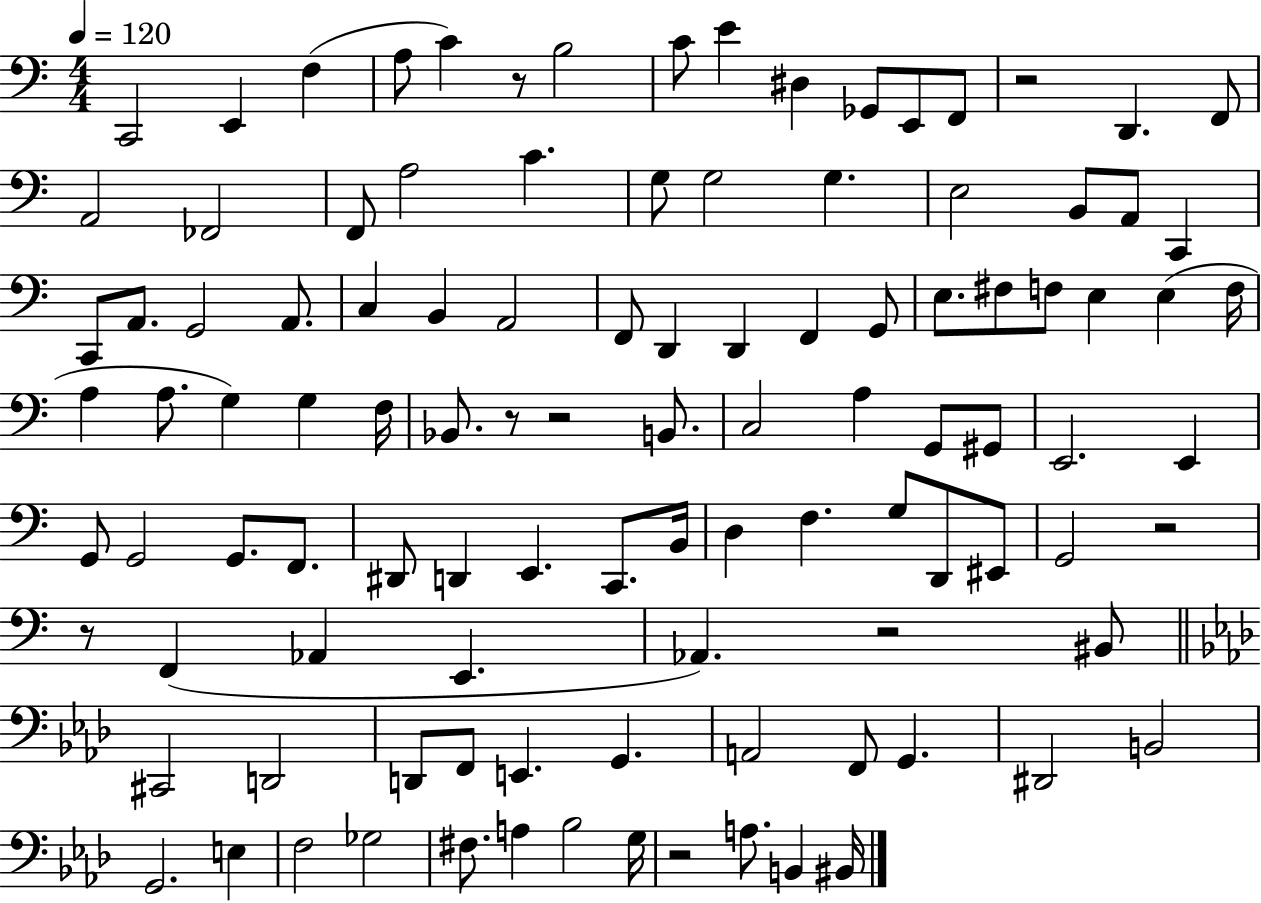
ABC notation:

X:1
T:
M:4/4
L:1/8
Q:1/4=120
K:C clef=bass
C,,4 E,,2 (F,2 | A, C2) z B,4 | C E2 ^D,2 _G,, E,, F,, | z4 D,,3 F,, |
A,,4 _F,,4 | F,, A,4 C3 | G, G,4 G,3 | E,4 B,, A,, C,,2 |
C,, A,,3/2 G,,4 A,,3/2 | C,2 B,,2 A,,4 | F,, D,,2 D,,2 F,,2 G,, | E,3/2 ^F, =F, E,2 (E,2 =F,/2 |
A,2 A,3/2 G,2) G,2 F,/2 | _B,,3/2 z z4 =B,,3/2 | C,4 A,2 G,, ^G,, | E,,6 E,,2 |
G,, G,,4 G,,3/2 F,,3/2 | ^D,, =D,,2 E,,3 C,,3/2 B,,/2 | D,2 F,3 G, D,, ^E,, | G,,4 z4 |
z (F,,2 _A,,2 E,,3 | _A,,3) z4 ^B,, ||
K:Fm clef=bass
^C,,4 =D,,4 | =D,, F,, =E,,3 G,,3 | =A,,4 F,, G,,3 | ^D,,4 =B,,4 |
G,,6 =E,2 | F,4 _G,4 | ^F,3/2 =A,2 B,4 G,/2 | z4 =A,3/2 =B,,2 ^B,,/2 |]